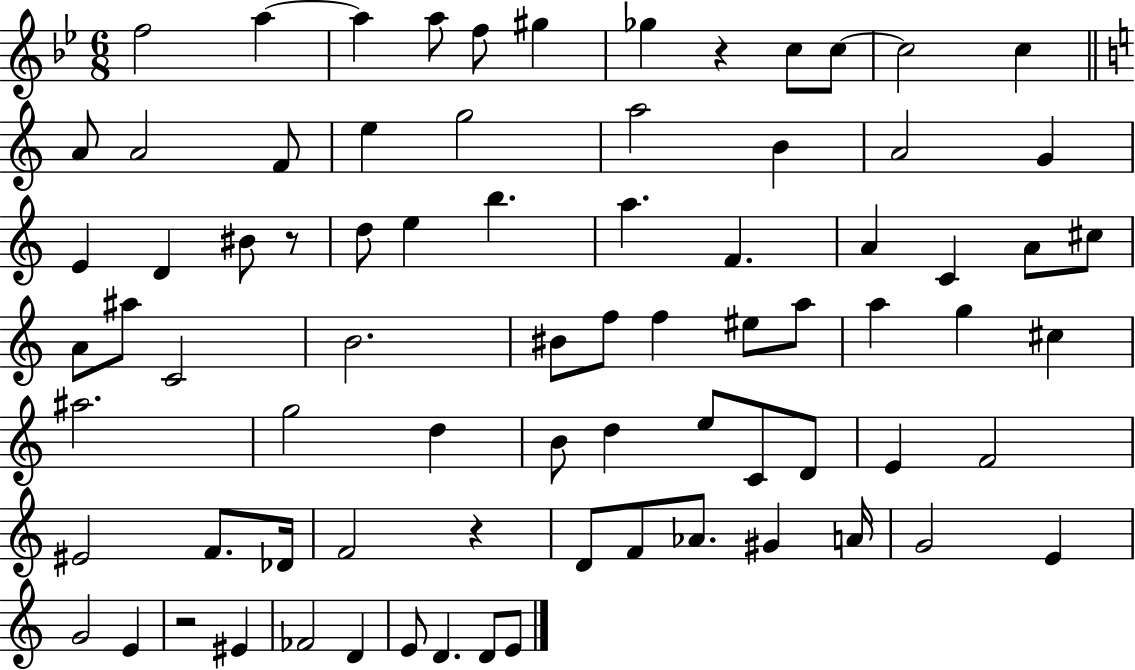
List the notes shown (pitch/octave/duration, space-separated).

F5/h A5/q A5/q A5/e F5/e G#5/q Gb5/q R/q C5/e C5/e C5/h C5/q A4/e A4/h F4/e E5/q G5/h A5/h B4/q A4/h G4/q E4/q D4/q B#4/e R/e D5/e E5/q B5/q. A5/q. F4/q. A4/q C4/q A4/e C#5/e A4/e A#5/e C4/h B4/h. B#4/e F5/e F5/q E#5/e A5/e A5/q G5/q C#5/q A#5/h. G5/h D5/q B4/e D5/q E5/e C4/e D4/e E4/q F4/h E#4/h F4/e. Db4/s F4/h R/q D4/e F4/e Ab4/e. G#4/q A4/s G4/h E4/q G4/h E4/q R/h E#4/q Fb4/h D4/q E4/e D4/q. D4/e E4/e